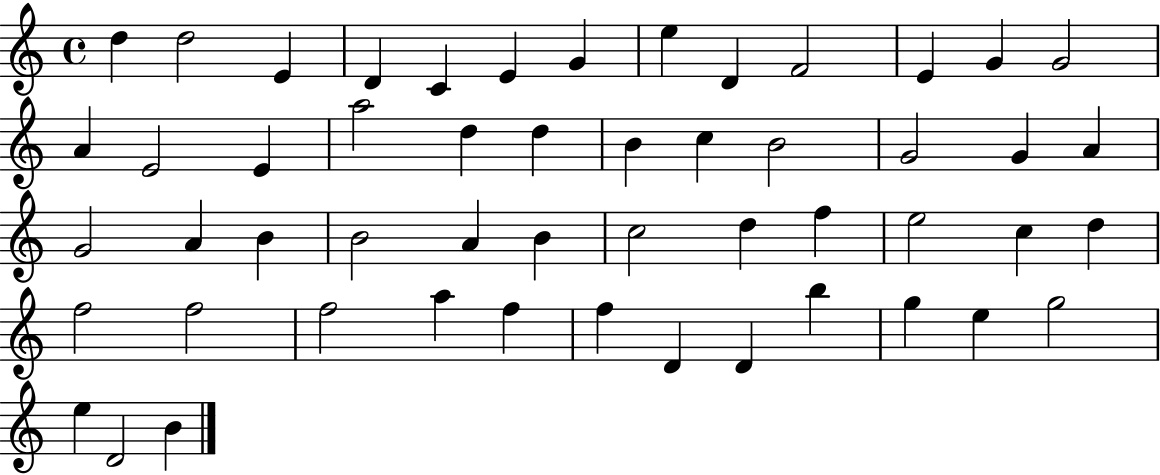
X:1
T:
M:C
L:1/8
K:C
d2 d4 E2 | D2 C2 E2 G2 | e2 D2 F4 | E2 G2 G4 |
A2 E4 E2 | a4 d2 d2 | B2 c2 B4 | G4 G2 A2 |
G4 A2 B2 | B4 A2 B2 | c4 d2 f2 | e4 c2 d2 |
f4 f4 | f4 a2 f2 | f2 D2 D2 b2 | g2 e2 g4 |
e2 D4 B2 |]